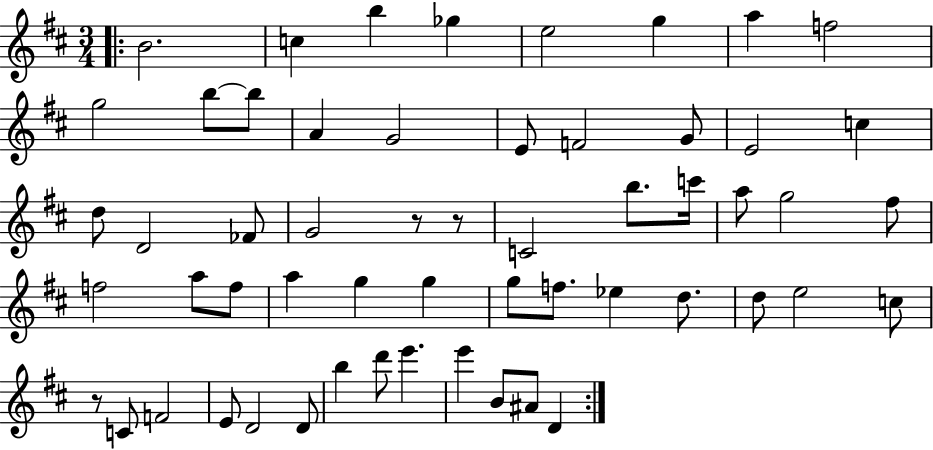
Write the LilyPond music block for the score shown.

{
  \clef treble
  \numericTimeSignature
  \time 3/4
  \key d \major
  \repeat volta 2 { \bar ".|:" b'2. | c''4 b''4 ges''4 | e''2 g''4 | a''4 f''2 | \break g''2 b''8~ b''8 | a'4 g'2 | e'8 f'2 g'8 | e'2 c''4 | \break d''8 d'2 fes'8 | g'2 r8 r8 | c'2 b''8. c'''16 | a''8 g''2 fis''8 | \break f''2 a''8 f''8 | a''4 g''4 g''4 | g''8 f''8. ees''4 d''8. | d''8 e''2 c''8 | \break r8 c'8 f'2 | e'8 d'2 d'8 | b''4 d'''8 e'''4. | e'''4 b'8 ais'8 d'4 | \break }
}